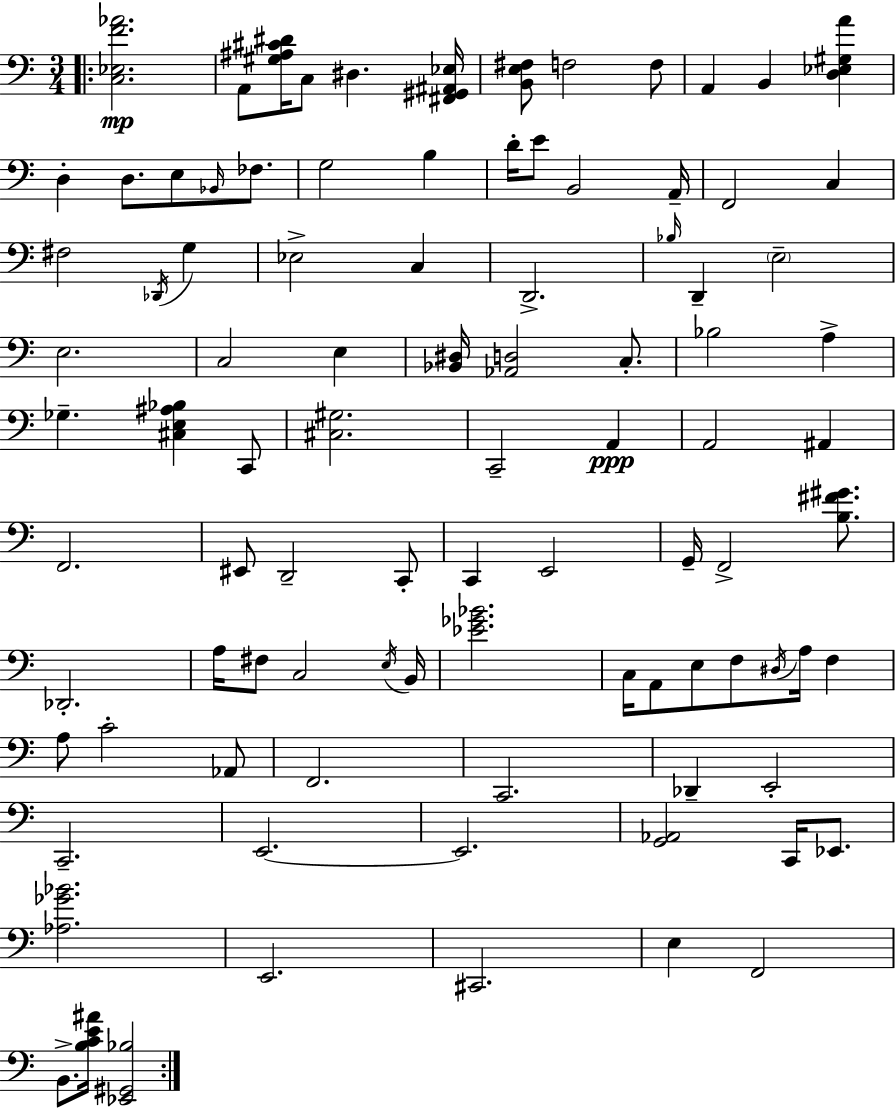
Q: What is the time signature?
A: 3/4